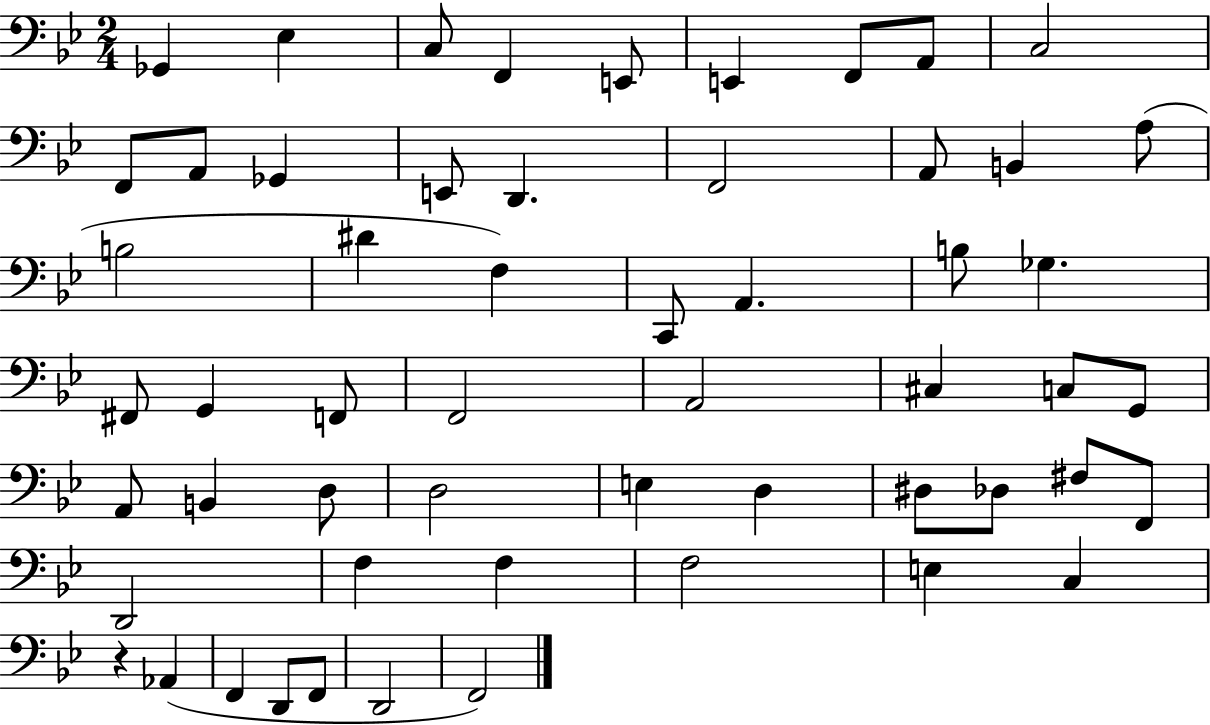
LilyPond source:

{
  \clef bass
  \numericTimeSignature
  \time 2/4
  \key bes \major
  ges,4 ees4 | c8 f,4 e,8 | e,4 f,8 a,8 | c2 | \break f,8 a,8 ges,4 | e,8 d,4. | f,2 | a,8 b,4 a8( | \break b2 | dis'4 f4) | c,8 a,4. | b8 ges4. | \break fis,8 g,4 f,8 | f,2 | a,2 | cis4 c8 g,8 | \break a,8 b,4 d8 | d2 | e4 d4 | dis8 des8 fis8 f,8 | \break d,2 | f4 f4 | f2 | e4 c4 | \break r4 aes,4( | f,4 d,8 f,8 | d,2 | f,2) | \break \bar "|."
}